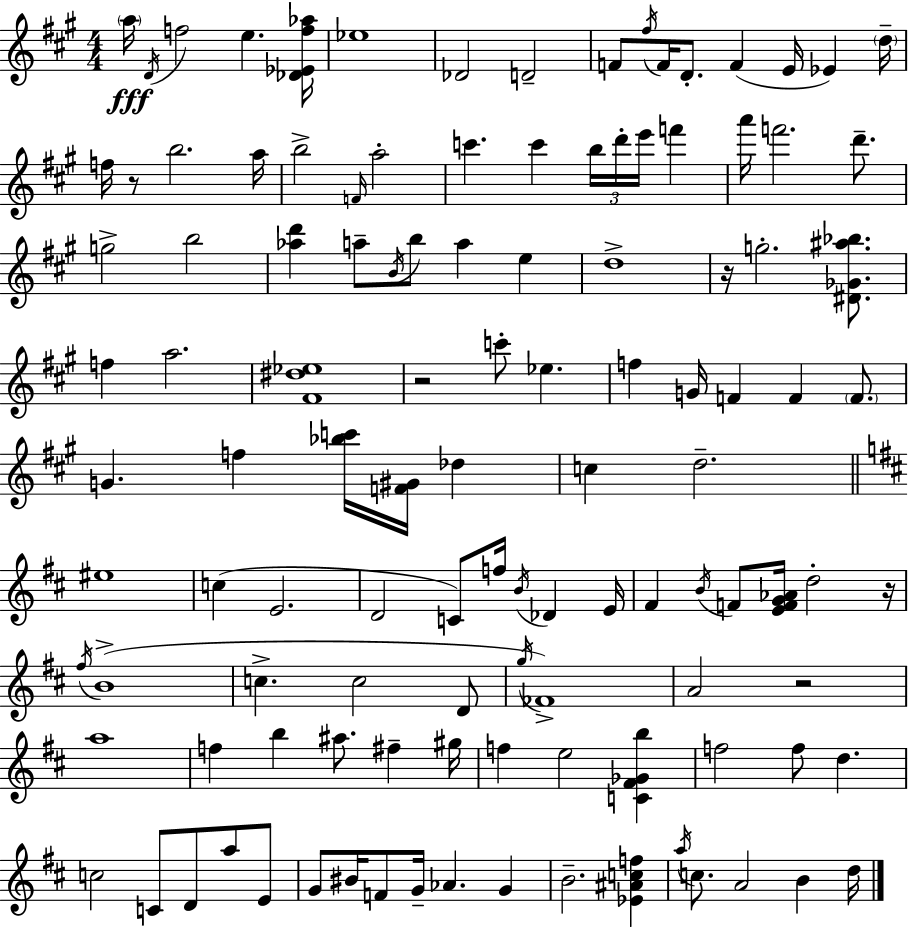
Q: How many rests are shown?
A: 5